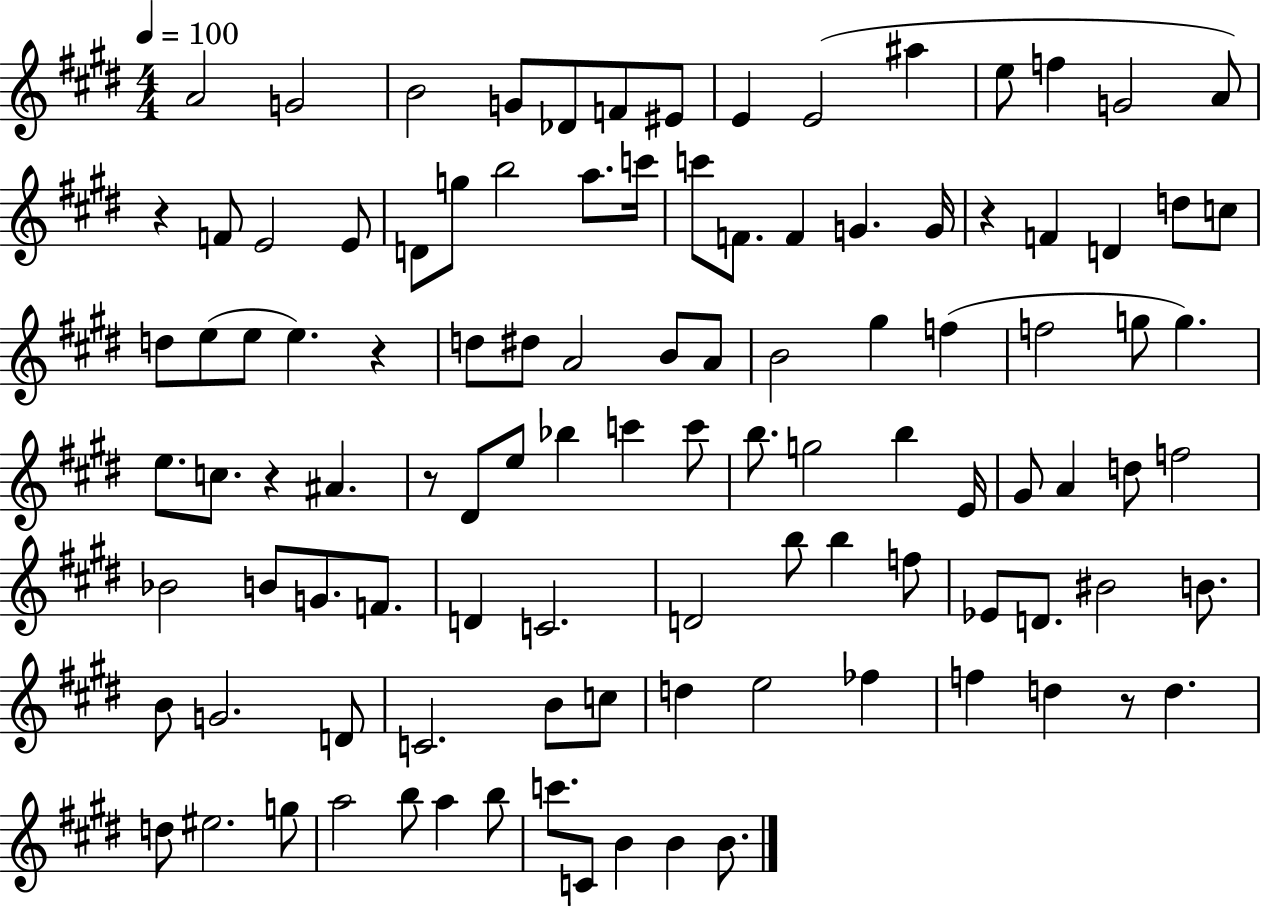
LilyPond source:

{
  \clef treble
  \numericTimeSignature
  \time 4/4
  \key e \major
  \tempo 4 = 100
  a'2 g'2 | b'2 g'8 des'8 f'8 eis'8 | e'4 e'2( ais''4 | e''8 f''4 g'2 a'8) | \break r4 f'8 e'2 e'8 | d'8 g''8 b''2 a''8. c'''16 | c'''8 f'8. f'4 g'4. g'16 | r4 f'4 d'4 d''8 c''8 | \break d''8 e''8( e''8 e''4.) r4 | d''8 dis''8 a'2 b'8 a'8 | b'2 gis''4 f''4( | f''2 g''8 g''4.) | \break e''8. c''8. r4 ais'4. | r8 dis'8 e''8 bes''4 c'''4 c'''8 | b''8. g''2 b''4 e'16 | gis'8 a'4 d''8 f''2 | \break bes'2 b'8 g'8. f'8. | d'4 c'2. | d'2 b''8 b''4 f''8 | ees'8 d'8. bis'2 b'8. | \break b'8 g'2. d'8 | c'2. b'8 c''8 | d''4 e''2 fes''4 | f''4 d''4 r8 d''4. | \break d''8 eis''2. g''8 | a''2 b''8 a''4 b''8 | c'''8. c'8 b'4 b'4 b'8. | \bar "|."
}